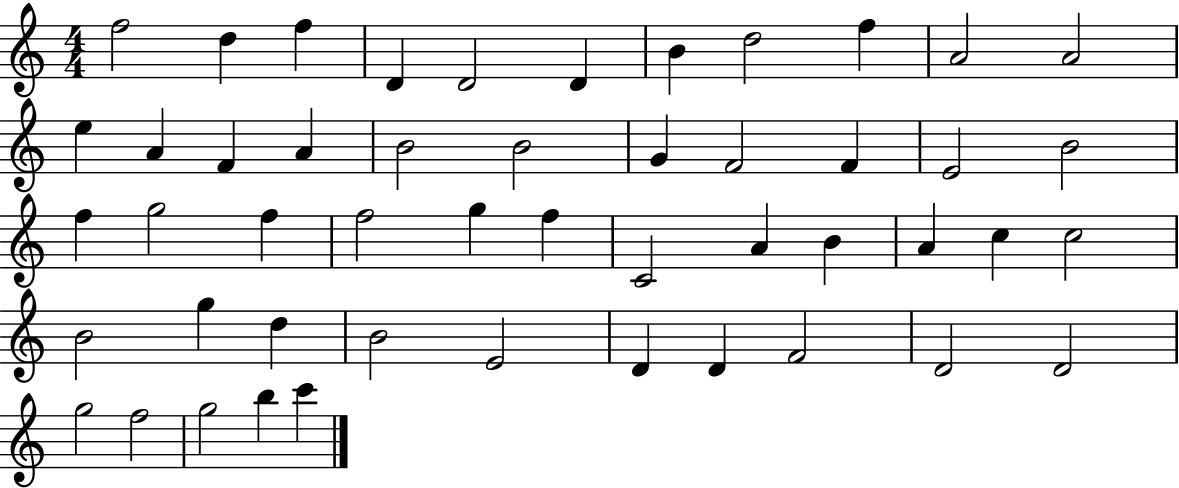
{
  \clef treble
  \numericTimeSignature
  \time 4/4
  \key c \major
  f''2 d''4 f''4 | d'4 d'2 d'4 | b'4 d''2 f''4 | a'2 a'2 | \break e''4 a'4 f'4 a'4 | b'2 b'2 | g'4 f'2 f'4 | e'2 b'2 | \break f''4 g''2 f''4 | f''2 g''4 f''4 | c'2 a'4 b'4 | a'4 c''4 c''2 | \break b'2 g''4 d''4 | b'2 e'2 | d'4 d'4 f'2 | d'2 d'2 | \break g''2 f''2 | g''2 b''4 c'''4 | \bar "|."
}